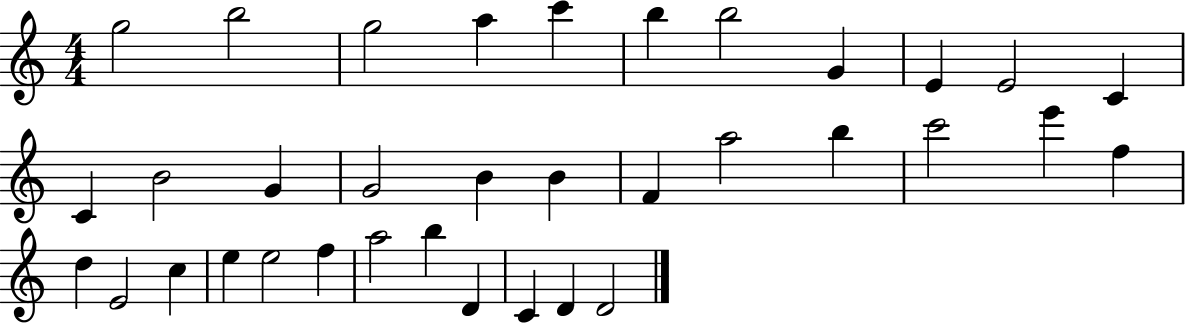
X:1
T:
M:4/4
L:1/8
K:C
g4 b4 | g4 a2 c'2 | b2 b4 G2 | E2 E4 C2 |
C2 B4 G2 | G4 B2 B2 | F2 a4 b2 | c'4 e'2 f2 |
d2 E4 c2 | e2 e4 f2 | a4 b2 D2 | C2 D2 D4 |]